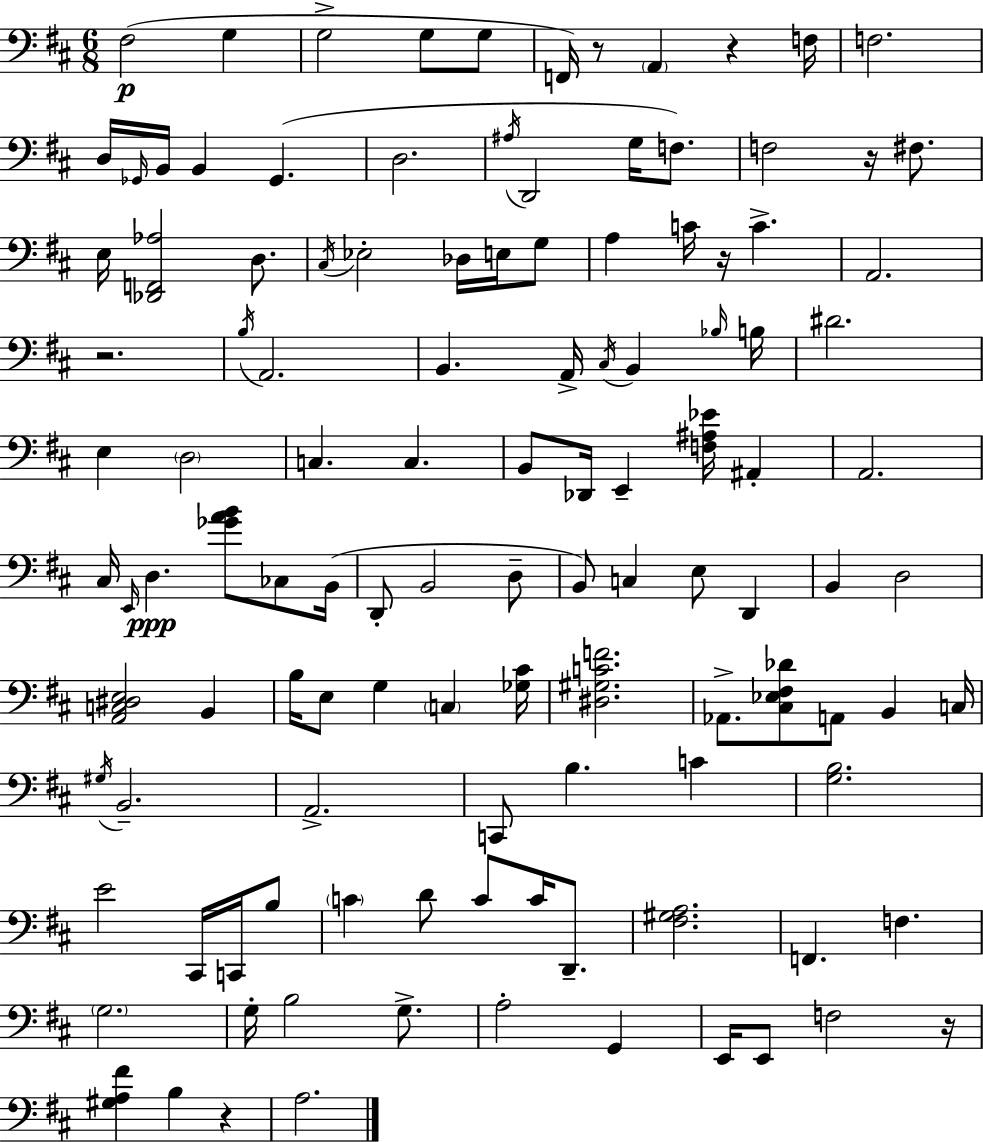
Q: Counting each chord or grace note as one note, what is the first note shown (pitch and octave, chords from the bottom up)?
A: F#3